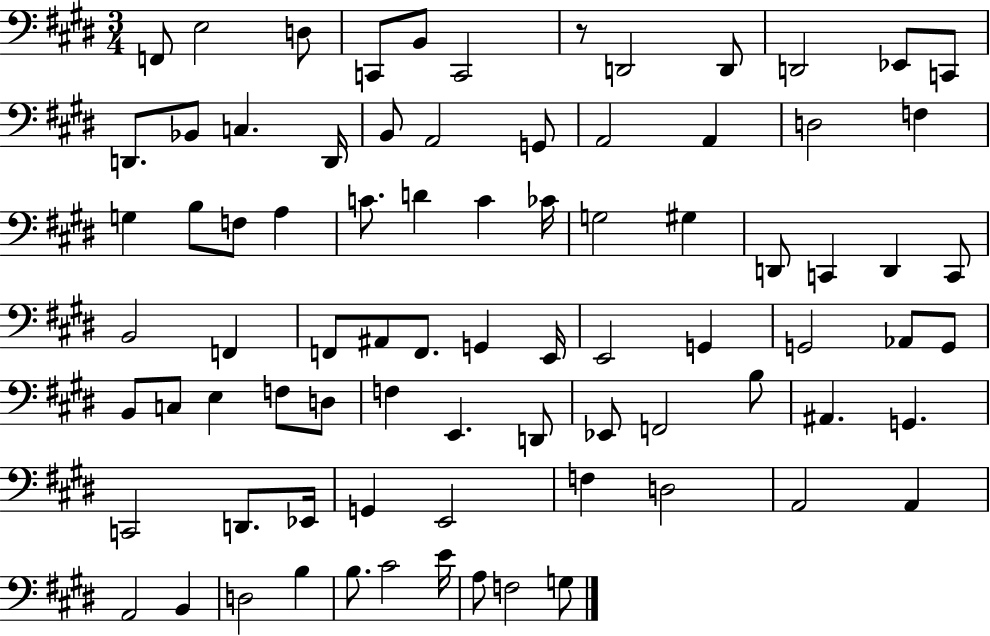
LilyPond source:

{
  \clef bass
  \numericTimeSignature
  \time 3/4
  \key e \major
  f,8 e2 d8 | c,8 b,8 c,2 | r8 d,2 d,8 | d,2 ees,8 c,8 | \break d,8. bes,8 c4. d,16 | b,8 a,2 g,8 | a,2 a,4 | d2 f4 | \break g4 b8 f8 a4 | c'8. d'4 c'4 ces'16 | g2 gis4 | d,8 c,4 d,4 c,8 | \break b,2 f,4 | f,8 ais,8 f,8. g,4 e,16 | e,2 g,4 | g,2 aes,8 g,8 | \break b,8 c8 e4 f8 d8 | f4 e,4. d,8 | ees,8 f,2 b8 | ais,4. g,4. | \break c,2 d,8. ees,16 | g,4 e,2 | f4 d2 | a,2 a,4 | \break a,2 b,4 | d2 b4 | b8. cis'2 e'16 | a8 f2 g8 | \break \bar "|."
}